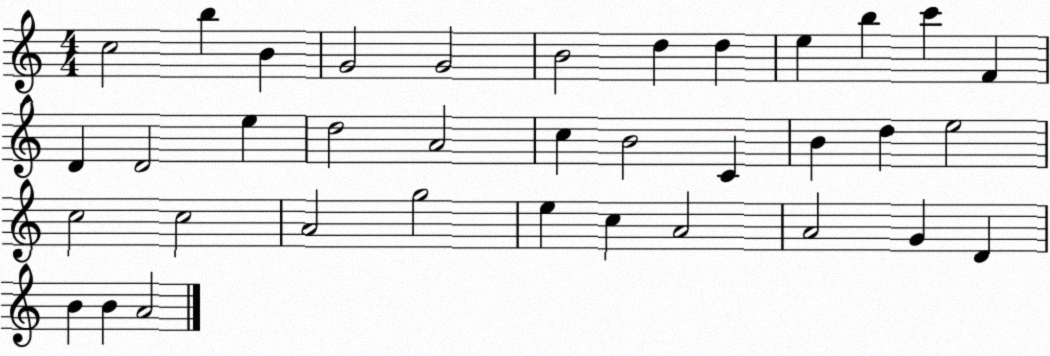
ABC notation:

X:1
T:
M:4/4
L:1/8
K:C
c4 b2 B2 | G4 G4 | B4 d2 d2 | e2 b2 c'2 F2 |
D2 D4 e2 | d4 A4 | c2 B4 C2 | B2 d2 e4 |
c4 c4 | A4 g4 | e2 c2 A4 | A4 G2 D2 |
B2 B2 A4 |]